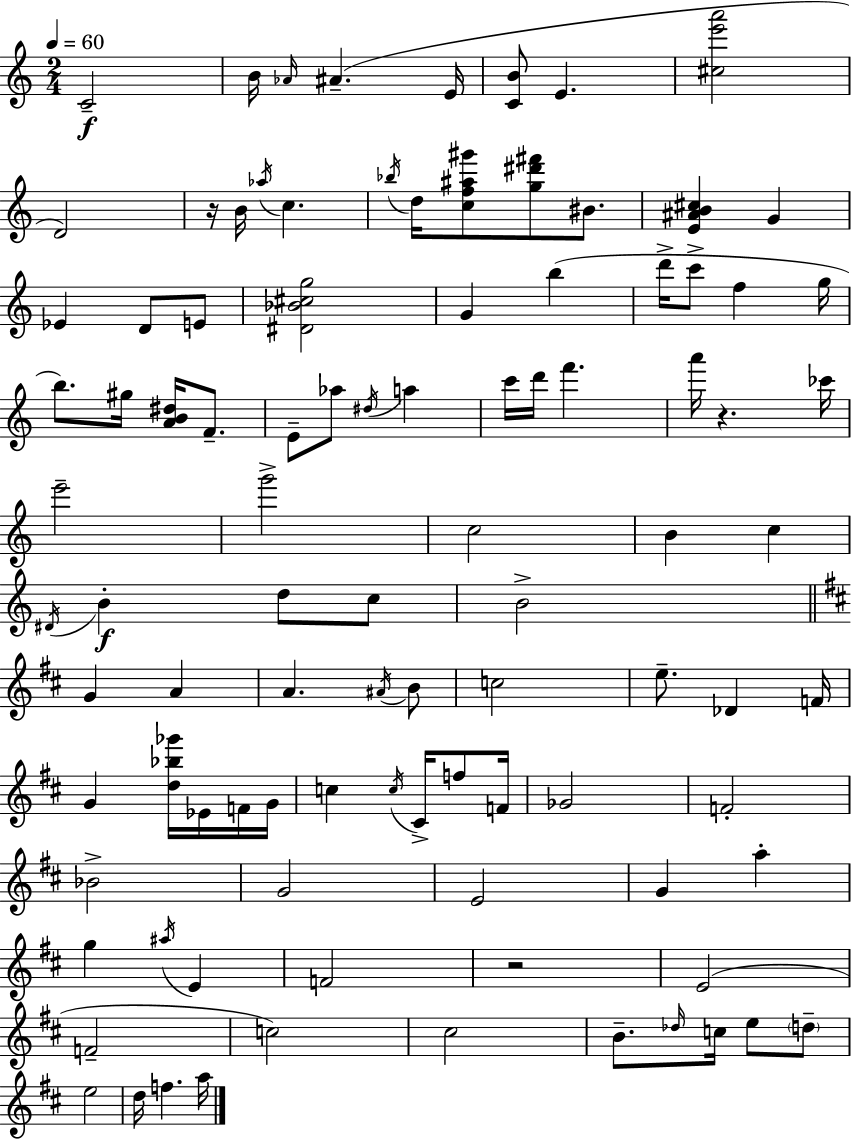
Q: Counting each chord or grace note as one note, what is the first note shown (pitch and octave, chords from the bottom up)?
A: C4